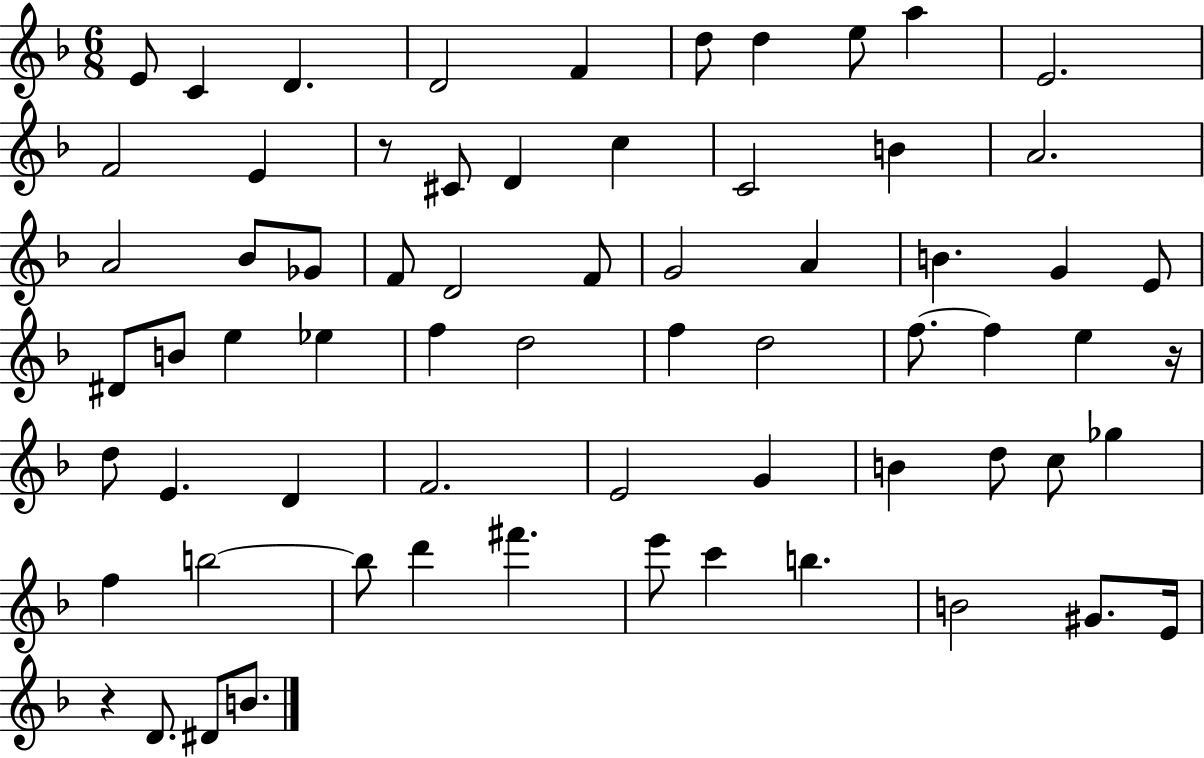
{
  \clef treble
  \numericTimeSignature
  \time 6/8
  \key f \major
  e'8 c'4 d'4. | d'2 f'4 | d''8 d''4 e''8 a''4 | e'2. | \break f'2 e'4 | r8 cis'8 d'4 c''4 | c'2 b'4 | a'2. | \break a'2 bes'8 ges'8 | f'8 d'2 f'8 | g'2 a'4 | b'4. g'4 e'8 | \break dis'8 b'8 e''4 ees''4 | f''4 d''2 | f''4 d''2 | f''8.~ f''4 e''4 r16 | \break d''8 e'4. d'4 | f'2. | e'2 g'4 | b'4 d''8 c''8 ges''4 | \break f''4 b''2~ | b''8 d'''4 fis'''4. | e'''8 c'''4 b''4. | b'2 gis'8. e'16 | \break r4 d'8. dis'8 b'8. | \bar "|."
}